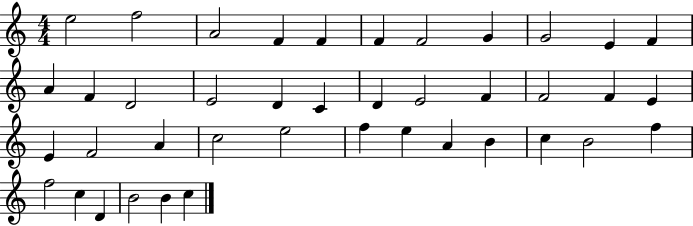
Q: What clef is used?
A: treble